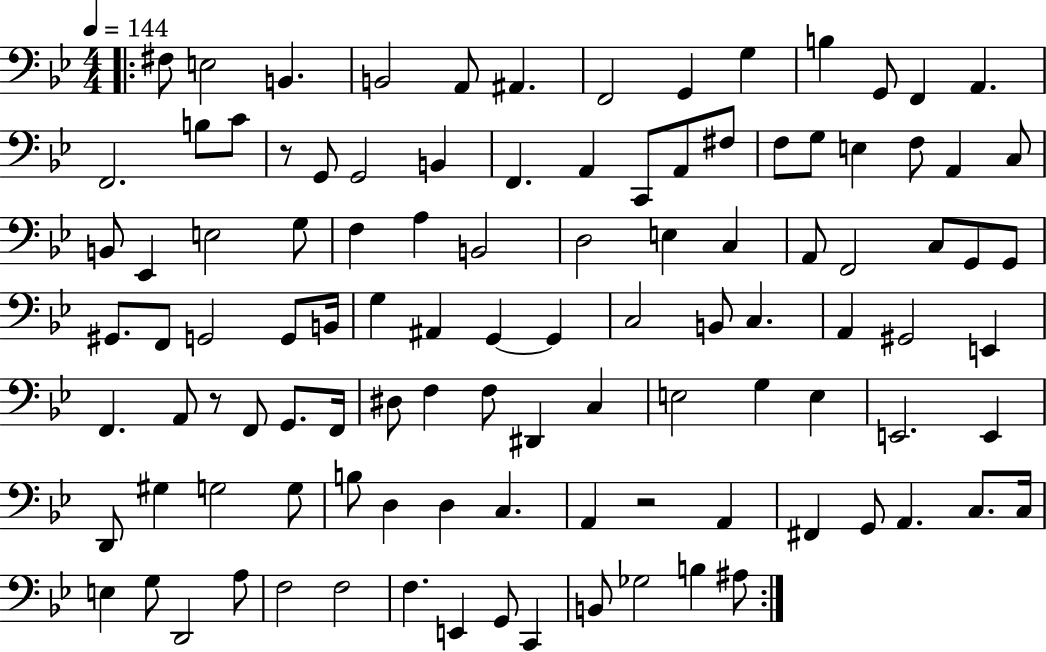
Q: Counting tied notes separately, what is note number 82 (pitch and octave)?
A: D3